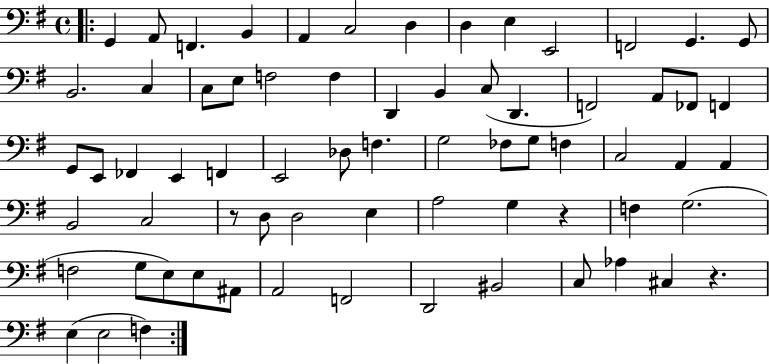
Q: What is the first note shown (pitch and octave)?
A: G2